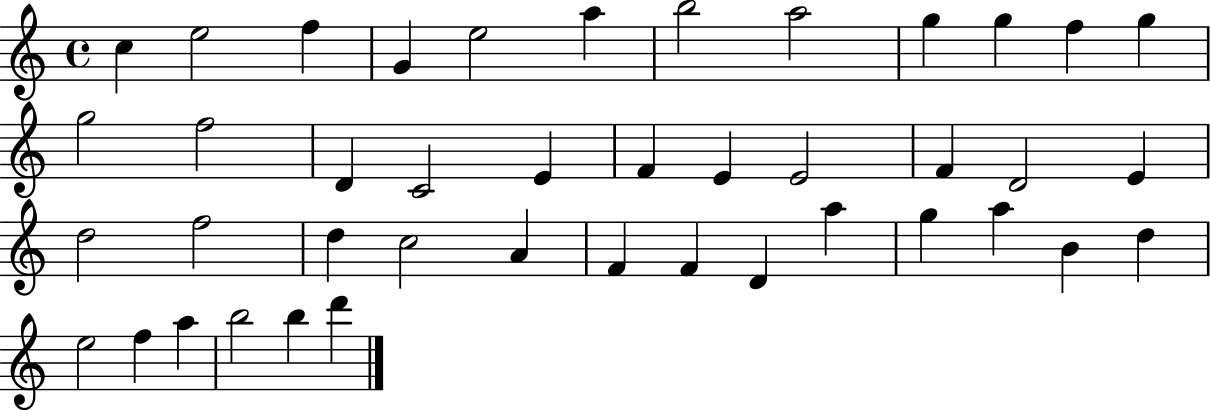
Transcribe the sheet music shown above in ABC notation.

X:1
T:
M:C
L:1/8
K:C
c2 e4 f2 | G2 e4 a2 | b4 a4 | g2 g2 f2 g2 |
g4 f4 | D2 C4 E2 | F2 E2 E4 | F2 D4 E2 |
d4 f4 | d2 c4 A2 | F2 F2 D2 a2 | g2 a2 B2 d2 |
e4 f2 a2 | b4 b2 d'2 |]